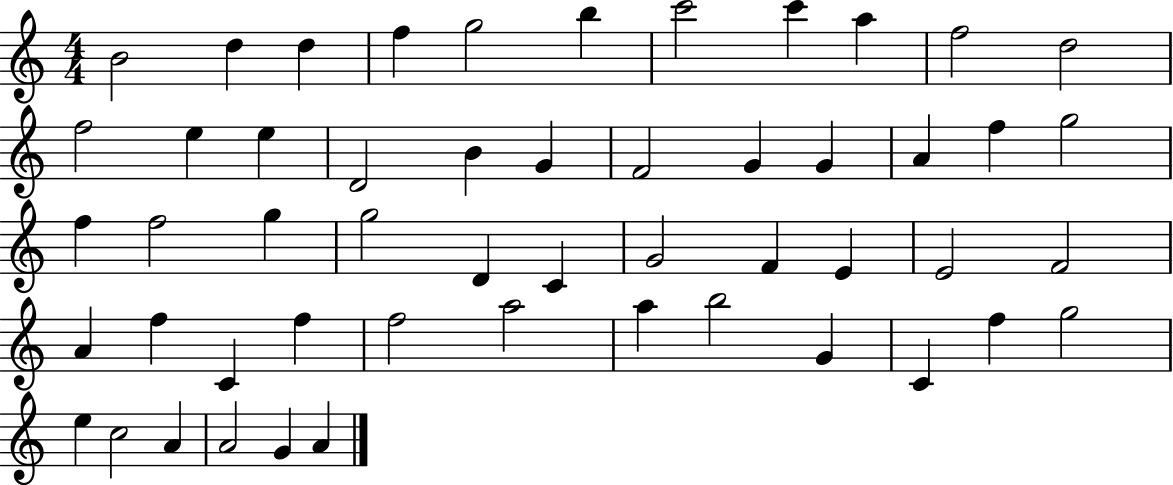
X:1
T:
M:4/4
L:1/8
K:C
B4 d2 d2 | f2 g4 b2 | c'4 c'2 a2 | f4 d4 |
f4 e2 e2 | D4 B2 G2 | F4 G2 G2 | A2 f2 g4 |
f2 f4 g2 | g4 D2 C2 | G4 F2 E2 | E4 F4 |
A2 f2 C2 f2 | f4 a4 | a2 b4 G2 | C2 f2 g4 |
e2 c4 A2 | A4 G2 A2 |]